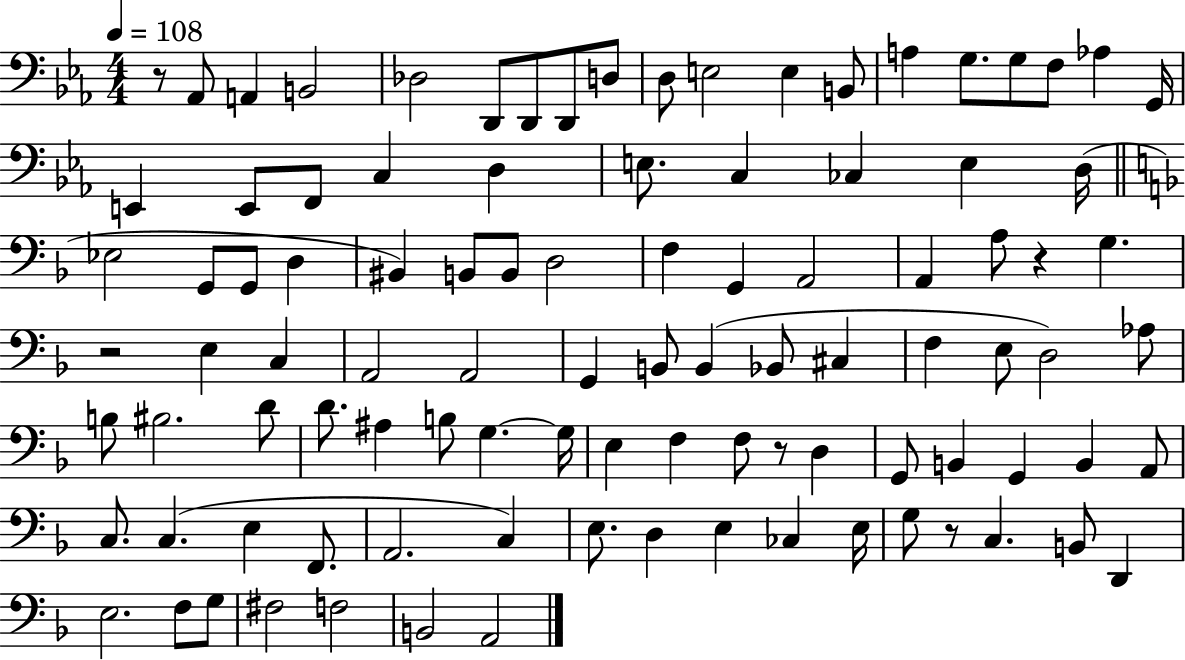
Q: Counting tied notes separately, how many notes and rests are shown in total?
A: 99